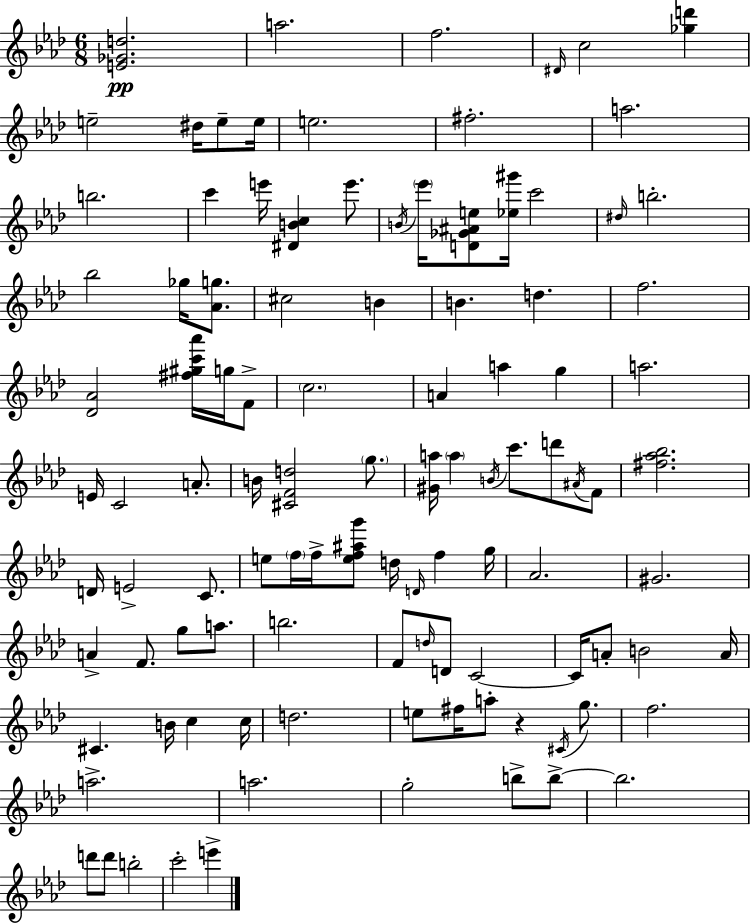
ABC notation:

X:1
T:
M:6/8
L:1/8
K:Ab
!pp![=E_G=d]6 | =a6 | f6 | {^D/2} c4 [_g=d']2 |
!tenuto!=e4 ^d/2 !tenuto!=e =e/2 | =e6 | .^f6 | =a6 |
=b6 | c'2 =e'/2 [^D=Bc]2 =e'3/2 | {/=B/2} e'/2 [=D_G^A=e] [_e^g']/2 c'4 | {^d/2} .=b6 |
b4 _g/2 [A=g]3/2 | ^c4 =B2 | =B3 =d3 | f6 |
[DA]4 [^f^gc'a']/2 =g/2 !accent!=F | c6 | =A2 =a2 g2 | =a6 |
=E/2 C4 .=A3/2 | =B/2 [^CF=d]4 g3/2 | [^G=a]/2 =a2 {/=B/2} c'3/2 =d' {/^A/2} F | [^fab]6 |
=D/2 !accent!=E4 C3/2 | =e f/2 !accent!f/2 [=ef^ag'] =d/2 {=D/2} f2 g/2 | A6 | ^G6 |
!accent!=A2 F3/2 g =a3/2 | =b6 | F {=d/2} =D C4- | C/2 .=A =B4 =A/2 |
^C3 =B/2 =c2 =c/2 | =d6 | =e ^f/2 .=a z2 {/^C/2} g3/2 | f6 |
!accent!=a6 | =a6 | .g4 !accent!=b !accent!=b- | =b6 |
=d' =d' .=b4 | .c'4 !accent!=e'2 |]